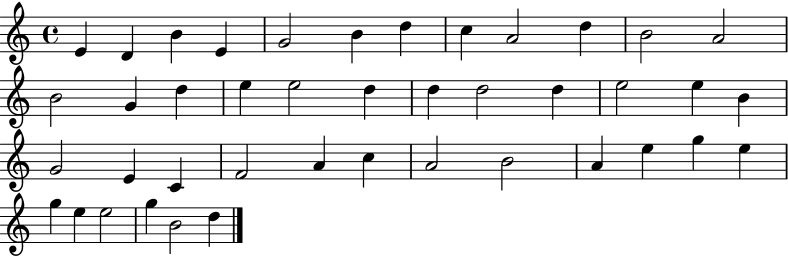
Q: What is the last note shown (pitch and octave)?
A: D5